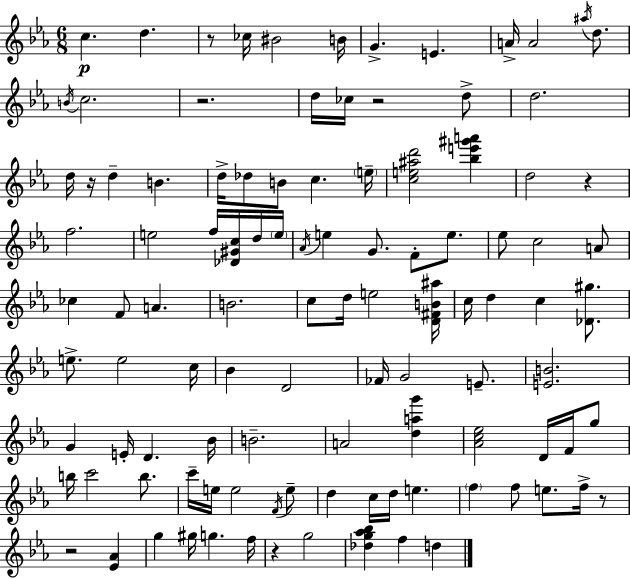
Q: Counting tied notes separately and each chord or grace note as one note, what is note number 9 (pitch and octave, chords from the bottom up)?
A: A4